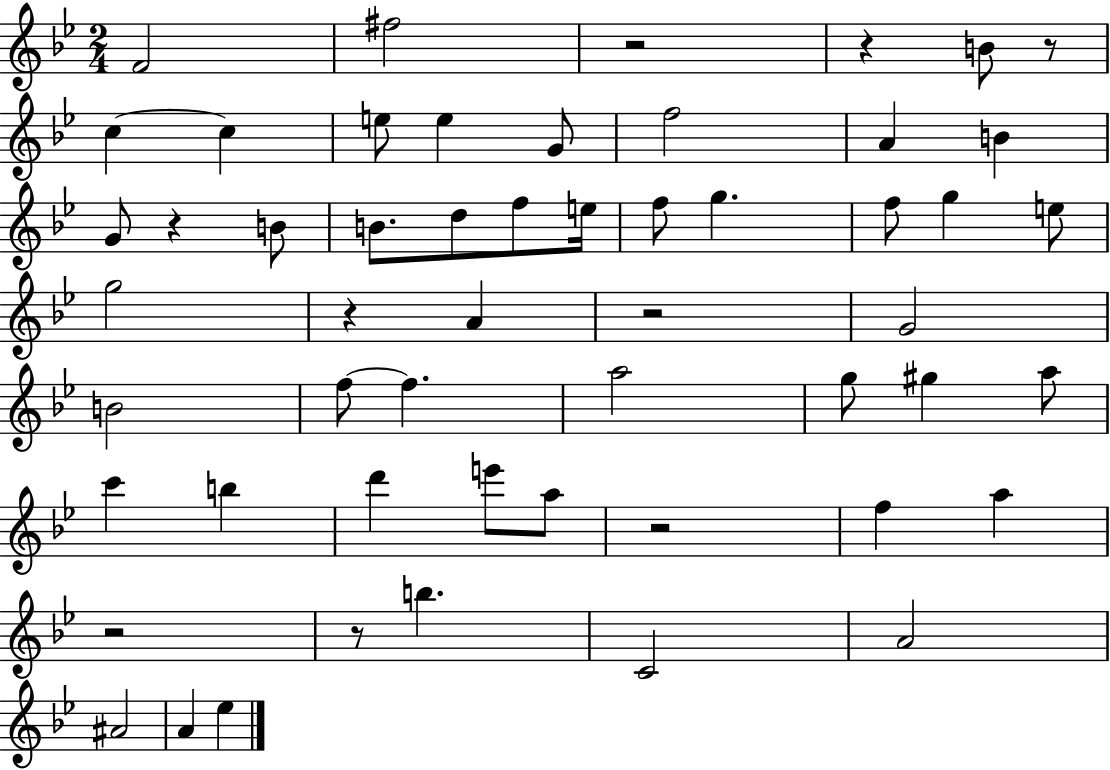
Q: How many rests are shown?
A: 9